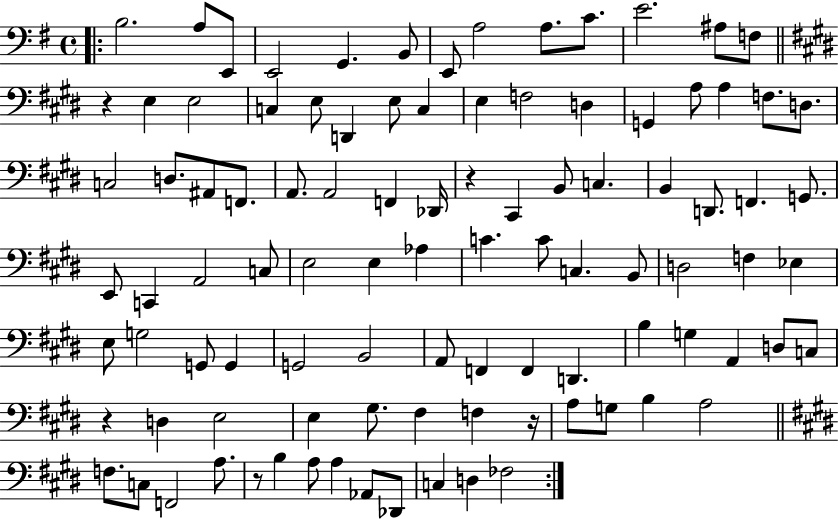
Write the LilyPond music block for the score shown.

{
  \clef bass
  \time 4/4
  \defaultTimeSignature
  \key g \major
  \repeat volta 2 { \bar ".|:" b2. a8 e,8 | e,2 g,4. b,8 | e,8 a2 a8. c'8. | e'2. ais8 f8 | \break \bar "||" \break \key e \major r4 e4 e2 | c4 e8 d,4 e8 c4 | e4 f2 d4 | g,4 a8 a4 f8. d8. | \break c2 d8. ais,8 f,8. | a,8. a,2 f,4 des,16 | r4 cis,4 b,8 c4. | b,4 d,8. f,4. g,8. | \break e,8 c,4 a,2 c8 | e2 e4 aes4 | c'4. c'8 c4. b,8 | d2 f4 ees4 | \break e8 g2 g,8 g,4 | g,2 b,2 | a,8 f,4 f,4 d,4. | b4 g4 a,4 d8 c8 | \break r4 d4 e2 | e4 gis8. fis4 f4 r16 | a8 g8 b4 a2 | \bar "||" \break \key e \major f8. c8 f,2 a8. | r8 b4 a8 a4 aes,8 des,8 | c4 d4 fes2 | }
}